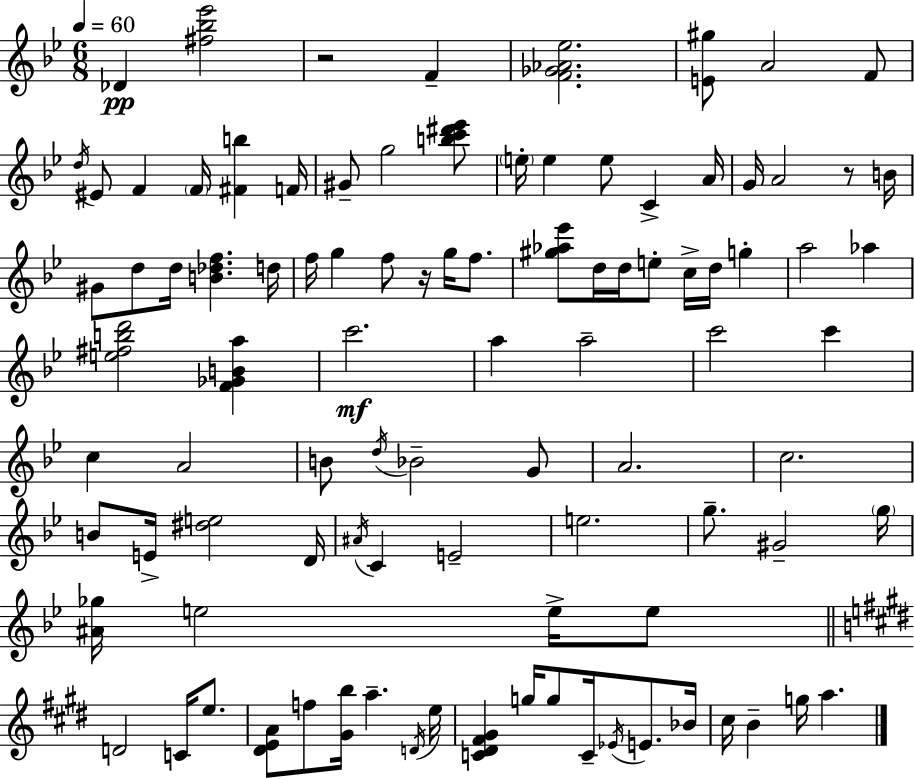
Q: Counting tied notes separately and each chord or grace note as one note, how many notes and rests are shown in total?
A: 96